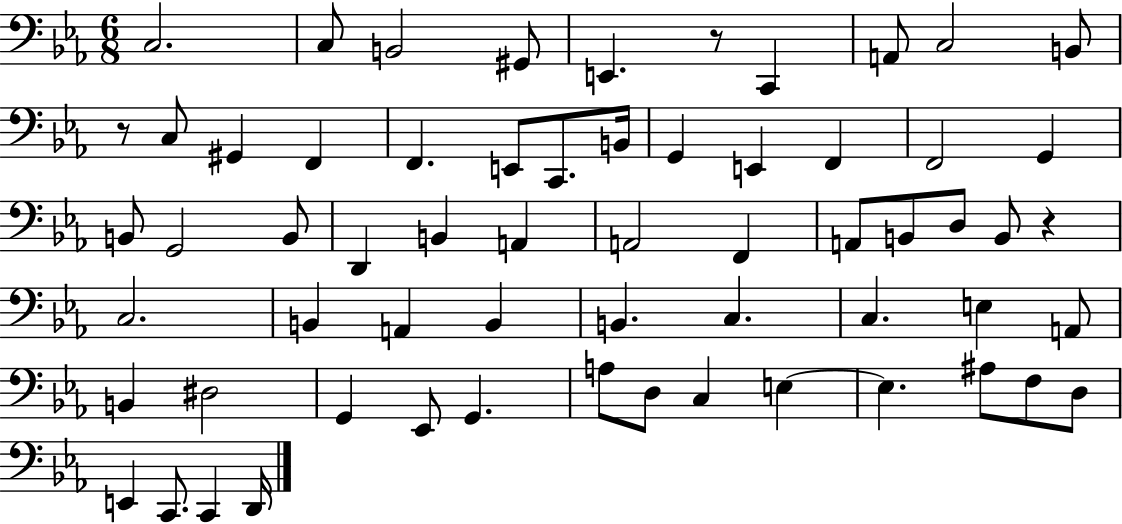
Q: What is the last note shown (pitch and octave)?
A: D2